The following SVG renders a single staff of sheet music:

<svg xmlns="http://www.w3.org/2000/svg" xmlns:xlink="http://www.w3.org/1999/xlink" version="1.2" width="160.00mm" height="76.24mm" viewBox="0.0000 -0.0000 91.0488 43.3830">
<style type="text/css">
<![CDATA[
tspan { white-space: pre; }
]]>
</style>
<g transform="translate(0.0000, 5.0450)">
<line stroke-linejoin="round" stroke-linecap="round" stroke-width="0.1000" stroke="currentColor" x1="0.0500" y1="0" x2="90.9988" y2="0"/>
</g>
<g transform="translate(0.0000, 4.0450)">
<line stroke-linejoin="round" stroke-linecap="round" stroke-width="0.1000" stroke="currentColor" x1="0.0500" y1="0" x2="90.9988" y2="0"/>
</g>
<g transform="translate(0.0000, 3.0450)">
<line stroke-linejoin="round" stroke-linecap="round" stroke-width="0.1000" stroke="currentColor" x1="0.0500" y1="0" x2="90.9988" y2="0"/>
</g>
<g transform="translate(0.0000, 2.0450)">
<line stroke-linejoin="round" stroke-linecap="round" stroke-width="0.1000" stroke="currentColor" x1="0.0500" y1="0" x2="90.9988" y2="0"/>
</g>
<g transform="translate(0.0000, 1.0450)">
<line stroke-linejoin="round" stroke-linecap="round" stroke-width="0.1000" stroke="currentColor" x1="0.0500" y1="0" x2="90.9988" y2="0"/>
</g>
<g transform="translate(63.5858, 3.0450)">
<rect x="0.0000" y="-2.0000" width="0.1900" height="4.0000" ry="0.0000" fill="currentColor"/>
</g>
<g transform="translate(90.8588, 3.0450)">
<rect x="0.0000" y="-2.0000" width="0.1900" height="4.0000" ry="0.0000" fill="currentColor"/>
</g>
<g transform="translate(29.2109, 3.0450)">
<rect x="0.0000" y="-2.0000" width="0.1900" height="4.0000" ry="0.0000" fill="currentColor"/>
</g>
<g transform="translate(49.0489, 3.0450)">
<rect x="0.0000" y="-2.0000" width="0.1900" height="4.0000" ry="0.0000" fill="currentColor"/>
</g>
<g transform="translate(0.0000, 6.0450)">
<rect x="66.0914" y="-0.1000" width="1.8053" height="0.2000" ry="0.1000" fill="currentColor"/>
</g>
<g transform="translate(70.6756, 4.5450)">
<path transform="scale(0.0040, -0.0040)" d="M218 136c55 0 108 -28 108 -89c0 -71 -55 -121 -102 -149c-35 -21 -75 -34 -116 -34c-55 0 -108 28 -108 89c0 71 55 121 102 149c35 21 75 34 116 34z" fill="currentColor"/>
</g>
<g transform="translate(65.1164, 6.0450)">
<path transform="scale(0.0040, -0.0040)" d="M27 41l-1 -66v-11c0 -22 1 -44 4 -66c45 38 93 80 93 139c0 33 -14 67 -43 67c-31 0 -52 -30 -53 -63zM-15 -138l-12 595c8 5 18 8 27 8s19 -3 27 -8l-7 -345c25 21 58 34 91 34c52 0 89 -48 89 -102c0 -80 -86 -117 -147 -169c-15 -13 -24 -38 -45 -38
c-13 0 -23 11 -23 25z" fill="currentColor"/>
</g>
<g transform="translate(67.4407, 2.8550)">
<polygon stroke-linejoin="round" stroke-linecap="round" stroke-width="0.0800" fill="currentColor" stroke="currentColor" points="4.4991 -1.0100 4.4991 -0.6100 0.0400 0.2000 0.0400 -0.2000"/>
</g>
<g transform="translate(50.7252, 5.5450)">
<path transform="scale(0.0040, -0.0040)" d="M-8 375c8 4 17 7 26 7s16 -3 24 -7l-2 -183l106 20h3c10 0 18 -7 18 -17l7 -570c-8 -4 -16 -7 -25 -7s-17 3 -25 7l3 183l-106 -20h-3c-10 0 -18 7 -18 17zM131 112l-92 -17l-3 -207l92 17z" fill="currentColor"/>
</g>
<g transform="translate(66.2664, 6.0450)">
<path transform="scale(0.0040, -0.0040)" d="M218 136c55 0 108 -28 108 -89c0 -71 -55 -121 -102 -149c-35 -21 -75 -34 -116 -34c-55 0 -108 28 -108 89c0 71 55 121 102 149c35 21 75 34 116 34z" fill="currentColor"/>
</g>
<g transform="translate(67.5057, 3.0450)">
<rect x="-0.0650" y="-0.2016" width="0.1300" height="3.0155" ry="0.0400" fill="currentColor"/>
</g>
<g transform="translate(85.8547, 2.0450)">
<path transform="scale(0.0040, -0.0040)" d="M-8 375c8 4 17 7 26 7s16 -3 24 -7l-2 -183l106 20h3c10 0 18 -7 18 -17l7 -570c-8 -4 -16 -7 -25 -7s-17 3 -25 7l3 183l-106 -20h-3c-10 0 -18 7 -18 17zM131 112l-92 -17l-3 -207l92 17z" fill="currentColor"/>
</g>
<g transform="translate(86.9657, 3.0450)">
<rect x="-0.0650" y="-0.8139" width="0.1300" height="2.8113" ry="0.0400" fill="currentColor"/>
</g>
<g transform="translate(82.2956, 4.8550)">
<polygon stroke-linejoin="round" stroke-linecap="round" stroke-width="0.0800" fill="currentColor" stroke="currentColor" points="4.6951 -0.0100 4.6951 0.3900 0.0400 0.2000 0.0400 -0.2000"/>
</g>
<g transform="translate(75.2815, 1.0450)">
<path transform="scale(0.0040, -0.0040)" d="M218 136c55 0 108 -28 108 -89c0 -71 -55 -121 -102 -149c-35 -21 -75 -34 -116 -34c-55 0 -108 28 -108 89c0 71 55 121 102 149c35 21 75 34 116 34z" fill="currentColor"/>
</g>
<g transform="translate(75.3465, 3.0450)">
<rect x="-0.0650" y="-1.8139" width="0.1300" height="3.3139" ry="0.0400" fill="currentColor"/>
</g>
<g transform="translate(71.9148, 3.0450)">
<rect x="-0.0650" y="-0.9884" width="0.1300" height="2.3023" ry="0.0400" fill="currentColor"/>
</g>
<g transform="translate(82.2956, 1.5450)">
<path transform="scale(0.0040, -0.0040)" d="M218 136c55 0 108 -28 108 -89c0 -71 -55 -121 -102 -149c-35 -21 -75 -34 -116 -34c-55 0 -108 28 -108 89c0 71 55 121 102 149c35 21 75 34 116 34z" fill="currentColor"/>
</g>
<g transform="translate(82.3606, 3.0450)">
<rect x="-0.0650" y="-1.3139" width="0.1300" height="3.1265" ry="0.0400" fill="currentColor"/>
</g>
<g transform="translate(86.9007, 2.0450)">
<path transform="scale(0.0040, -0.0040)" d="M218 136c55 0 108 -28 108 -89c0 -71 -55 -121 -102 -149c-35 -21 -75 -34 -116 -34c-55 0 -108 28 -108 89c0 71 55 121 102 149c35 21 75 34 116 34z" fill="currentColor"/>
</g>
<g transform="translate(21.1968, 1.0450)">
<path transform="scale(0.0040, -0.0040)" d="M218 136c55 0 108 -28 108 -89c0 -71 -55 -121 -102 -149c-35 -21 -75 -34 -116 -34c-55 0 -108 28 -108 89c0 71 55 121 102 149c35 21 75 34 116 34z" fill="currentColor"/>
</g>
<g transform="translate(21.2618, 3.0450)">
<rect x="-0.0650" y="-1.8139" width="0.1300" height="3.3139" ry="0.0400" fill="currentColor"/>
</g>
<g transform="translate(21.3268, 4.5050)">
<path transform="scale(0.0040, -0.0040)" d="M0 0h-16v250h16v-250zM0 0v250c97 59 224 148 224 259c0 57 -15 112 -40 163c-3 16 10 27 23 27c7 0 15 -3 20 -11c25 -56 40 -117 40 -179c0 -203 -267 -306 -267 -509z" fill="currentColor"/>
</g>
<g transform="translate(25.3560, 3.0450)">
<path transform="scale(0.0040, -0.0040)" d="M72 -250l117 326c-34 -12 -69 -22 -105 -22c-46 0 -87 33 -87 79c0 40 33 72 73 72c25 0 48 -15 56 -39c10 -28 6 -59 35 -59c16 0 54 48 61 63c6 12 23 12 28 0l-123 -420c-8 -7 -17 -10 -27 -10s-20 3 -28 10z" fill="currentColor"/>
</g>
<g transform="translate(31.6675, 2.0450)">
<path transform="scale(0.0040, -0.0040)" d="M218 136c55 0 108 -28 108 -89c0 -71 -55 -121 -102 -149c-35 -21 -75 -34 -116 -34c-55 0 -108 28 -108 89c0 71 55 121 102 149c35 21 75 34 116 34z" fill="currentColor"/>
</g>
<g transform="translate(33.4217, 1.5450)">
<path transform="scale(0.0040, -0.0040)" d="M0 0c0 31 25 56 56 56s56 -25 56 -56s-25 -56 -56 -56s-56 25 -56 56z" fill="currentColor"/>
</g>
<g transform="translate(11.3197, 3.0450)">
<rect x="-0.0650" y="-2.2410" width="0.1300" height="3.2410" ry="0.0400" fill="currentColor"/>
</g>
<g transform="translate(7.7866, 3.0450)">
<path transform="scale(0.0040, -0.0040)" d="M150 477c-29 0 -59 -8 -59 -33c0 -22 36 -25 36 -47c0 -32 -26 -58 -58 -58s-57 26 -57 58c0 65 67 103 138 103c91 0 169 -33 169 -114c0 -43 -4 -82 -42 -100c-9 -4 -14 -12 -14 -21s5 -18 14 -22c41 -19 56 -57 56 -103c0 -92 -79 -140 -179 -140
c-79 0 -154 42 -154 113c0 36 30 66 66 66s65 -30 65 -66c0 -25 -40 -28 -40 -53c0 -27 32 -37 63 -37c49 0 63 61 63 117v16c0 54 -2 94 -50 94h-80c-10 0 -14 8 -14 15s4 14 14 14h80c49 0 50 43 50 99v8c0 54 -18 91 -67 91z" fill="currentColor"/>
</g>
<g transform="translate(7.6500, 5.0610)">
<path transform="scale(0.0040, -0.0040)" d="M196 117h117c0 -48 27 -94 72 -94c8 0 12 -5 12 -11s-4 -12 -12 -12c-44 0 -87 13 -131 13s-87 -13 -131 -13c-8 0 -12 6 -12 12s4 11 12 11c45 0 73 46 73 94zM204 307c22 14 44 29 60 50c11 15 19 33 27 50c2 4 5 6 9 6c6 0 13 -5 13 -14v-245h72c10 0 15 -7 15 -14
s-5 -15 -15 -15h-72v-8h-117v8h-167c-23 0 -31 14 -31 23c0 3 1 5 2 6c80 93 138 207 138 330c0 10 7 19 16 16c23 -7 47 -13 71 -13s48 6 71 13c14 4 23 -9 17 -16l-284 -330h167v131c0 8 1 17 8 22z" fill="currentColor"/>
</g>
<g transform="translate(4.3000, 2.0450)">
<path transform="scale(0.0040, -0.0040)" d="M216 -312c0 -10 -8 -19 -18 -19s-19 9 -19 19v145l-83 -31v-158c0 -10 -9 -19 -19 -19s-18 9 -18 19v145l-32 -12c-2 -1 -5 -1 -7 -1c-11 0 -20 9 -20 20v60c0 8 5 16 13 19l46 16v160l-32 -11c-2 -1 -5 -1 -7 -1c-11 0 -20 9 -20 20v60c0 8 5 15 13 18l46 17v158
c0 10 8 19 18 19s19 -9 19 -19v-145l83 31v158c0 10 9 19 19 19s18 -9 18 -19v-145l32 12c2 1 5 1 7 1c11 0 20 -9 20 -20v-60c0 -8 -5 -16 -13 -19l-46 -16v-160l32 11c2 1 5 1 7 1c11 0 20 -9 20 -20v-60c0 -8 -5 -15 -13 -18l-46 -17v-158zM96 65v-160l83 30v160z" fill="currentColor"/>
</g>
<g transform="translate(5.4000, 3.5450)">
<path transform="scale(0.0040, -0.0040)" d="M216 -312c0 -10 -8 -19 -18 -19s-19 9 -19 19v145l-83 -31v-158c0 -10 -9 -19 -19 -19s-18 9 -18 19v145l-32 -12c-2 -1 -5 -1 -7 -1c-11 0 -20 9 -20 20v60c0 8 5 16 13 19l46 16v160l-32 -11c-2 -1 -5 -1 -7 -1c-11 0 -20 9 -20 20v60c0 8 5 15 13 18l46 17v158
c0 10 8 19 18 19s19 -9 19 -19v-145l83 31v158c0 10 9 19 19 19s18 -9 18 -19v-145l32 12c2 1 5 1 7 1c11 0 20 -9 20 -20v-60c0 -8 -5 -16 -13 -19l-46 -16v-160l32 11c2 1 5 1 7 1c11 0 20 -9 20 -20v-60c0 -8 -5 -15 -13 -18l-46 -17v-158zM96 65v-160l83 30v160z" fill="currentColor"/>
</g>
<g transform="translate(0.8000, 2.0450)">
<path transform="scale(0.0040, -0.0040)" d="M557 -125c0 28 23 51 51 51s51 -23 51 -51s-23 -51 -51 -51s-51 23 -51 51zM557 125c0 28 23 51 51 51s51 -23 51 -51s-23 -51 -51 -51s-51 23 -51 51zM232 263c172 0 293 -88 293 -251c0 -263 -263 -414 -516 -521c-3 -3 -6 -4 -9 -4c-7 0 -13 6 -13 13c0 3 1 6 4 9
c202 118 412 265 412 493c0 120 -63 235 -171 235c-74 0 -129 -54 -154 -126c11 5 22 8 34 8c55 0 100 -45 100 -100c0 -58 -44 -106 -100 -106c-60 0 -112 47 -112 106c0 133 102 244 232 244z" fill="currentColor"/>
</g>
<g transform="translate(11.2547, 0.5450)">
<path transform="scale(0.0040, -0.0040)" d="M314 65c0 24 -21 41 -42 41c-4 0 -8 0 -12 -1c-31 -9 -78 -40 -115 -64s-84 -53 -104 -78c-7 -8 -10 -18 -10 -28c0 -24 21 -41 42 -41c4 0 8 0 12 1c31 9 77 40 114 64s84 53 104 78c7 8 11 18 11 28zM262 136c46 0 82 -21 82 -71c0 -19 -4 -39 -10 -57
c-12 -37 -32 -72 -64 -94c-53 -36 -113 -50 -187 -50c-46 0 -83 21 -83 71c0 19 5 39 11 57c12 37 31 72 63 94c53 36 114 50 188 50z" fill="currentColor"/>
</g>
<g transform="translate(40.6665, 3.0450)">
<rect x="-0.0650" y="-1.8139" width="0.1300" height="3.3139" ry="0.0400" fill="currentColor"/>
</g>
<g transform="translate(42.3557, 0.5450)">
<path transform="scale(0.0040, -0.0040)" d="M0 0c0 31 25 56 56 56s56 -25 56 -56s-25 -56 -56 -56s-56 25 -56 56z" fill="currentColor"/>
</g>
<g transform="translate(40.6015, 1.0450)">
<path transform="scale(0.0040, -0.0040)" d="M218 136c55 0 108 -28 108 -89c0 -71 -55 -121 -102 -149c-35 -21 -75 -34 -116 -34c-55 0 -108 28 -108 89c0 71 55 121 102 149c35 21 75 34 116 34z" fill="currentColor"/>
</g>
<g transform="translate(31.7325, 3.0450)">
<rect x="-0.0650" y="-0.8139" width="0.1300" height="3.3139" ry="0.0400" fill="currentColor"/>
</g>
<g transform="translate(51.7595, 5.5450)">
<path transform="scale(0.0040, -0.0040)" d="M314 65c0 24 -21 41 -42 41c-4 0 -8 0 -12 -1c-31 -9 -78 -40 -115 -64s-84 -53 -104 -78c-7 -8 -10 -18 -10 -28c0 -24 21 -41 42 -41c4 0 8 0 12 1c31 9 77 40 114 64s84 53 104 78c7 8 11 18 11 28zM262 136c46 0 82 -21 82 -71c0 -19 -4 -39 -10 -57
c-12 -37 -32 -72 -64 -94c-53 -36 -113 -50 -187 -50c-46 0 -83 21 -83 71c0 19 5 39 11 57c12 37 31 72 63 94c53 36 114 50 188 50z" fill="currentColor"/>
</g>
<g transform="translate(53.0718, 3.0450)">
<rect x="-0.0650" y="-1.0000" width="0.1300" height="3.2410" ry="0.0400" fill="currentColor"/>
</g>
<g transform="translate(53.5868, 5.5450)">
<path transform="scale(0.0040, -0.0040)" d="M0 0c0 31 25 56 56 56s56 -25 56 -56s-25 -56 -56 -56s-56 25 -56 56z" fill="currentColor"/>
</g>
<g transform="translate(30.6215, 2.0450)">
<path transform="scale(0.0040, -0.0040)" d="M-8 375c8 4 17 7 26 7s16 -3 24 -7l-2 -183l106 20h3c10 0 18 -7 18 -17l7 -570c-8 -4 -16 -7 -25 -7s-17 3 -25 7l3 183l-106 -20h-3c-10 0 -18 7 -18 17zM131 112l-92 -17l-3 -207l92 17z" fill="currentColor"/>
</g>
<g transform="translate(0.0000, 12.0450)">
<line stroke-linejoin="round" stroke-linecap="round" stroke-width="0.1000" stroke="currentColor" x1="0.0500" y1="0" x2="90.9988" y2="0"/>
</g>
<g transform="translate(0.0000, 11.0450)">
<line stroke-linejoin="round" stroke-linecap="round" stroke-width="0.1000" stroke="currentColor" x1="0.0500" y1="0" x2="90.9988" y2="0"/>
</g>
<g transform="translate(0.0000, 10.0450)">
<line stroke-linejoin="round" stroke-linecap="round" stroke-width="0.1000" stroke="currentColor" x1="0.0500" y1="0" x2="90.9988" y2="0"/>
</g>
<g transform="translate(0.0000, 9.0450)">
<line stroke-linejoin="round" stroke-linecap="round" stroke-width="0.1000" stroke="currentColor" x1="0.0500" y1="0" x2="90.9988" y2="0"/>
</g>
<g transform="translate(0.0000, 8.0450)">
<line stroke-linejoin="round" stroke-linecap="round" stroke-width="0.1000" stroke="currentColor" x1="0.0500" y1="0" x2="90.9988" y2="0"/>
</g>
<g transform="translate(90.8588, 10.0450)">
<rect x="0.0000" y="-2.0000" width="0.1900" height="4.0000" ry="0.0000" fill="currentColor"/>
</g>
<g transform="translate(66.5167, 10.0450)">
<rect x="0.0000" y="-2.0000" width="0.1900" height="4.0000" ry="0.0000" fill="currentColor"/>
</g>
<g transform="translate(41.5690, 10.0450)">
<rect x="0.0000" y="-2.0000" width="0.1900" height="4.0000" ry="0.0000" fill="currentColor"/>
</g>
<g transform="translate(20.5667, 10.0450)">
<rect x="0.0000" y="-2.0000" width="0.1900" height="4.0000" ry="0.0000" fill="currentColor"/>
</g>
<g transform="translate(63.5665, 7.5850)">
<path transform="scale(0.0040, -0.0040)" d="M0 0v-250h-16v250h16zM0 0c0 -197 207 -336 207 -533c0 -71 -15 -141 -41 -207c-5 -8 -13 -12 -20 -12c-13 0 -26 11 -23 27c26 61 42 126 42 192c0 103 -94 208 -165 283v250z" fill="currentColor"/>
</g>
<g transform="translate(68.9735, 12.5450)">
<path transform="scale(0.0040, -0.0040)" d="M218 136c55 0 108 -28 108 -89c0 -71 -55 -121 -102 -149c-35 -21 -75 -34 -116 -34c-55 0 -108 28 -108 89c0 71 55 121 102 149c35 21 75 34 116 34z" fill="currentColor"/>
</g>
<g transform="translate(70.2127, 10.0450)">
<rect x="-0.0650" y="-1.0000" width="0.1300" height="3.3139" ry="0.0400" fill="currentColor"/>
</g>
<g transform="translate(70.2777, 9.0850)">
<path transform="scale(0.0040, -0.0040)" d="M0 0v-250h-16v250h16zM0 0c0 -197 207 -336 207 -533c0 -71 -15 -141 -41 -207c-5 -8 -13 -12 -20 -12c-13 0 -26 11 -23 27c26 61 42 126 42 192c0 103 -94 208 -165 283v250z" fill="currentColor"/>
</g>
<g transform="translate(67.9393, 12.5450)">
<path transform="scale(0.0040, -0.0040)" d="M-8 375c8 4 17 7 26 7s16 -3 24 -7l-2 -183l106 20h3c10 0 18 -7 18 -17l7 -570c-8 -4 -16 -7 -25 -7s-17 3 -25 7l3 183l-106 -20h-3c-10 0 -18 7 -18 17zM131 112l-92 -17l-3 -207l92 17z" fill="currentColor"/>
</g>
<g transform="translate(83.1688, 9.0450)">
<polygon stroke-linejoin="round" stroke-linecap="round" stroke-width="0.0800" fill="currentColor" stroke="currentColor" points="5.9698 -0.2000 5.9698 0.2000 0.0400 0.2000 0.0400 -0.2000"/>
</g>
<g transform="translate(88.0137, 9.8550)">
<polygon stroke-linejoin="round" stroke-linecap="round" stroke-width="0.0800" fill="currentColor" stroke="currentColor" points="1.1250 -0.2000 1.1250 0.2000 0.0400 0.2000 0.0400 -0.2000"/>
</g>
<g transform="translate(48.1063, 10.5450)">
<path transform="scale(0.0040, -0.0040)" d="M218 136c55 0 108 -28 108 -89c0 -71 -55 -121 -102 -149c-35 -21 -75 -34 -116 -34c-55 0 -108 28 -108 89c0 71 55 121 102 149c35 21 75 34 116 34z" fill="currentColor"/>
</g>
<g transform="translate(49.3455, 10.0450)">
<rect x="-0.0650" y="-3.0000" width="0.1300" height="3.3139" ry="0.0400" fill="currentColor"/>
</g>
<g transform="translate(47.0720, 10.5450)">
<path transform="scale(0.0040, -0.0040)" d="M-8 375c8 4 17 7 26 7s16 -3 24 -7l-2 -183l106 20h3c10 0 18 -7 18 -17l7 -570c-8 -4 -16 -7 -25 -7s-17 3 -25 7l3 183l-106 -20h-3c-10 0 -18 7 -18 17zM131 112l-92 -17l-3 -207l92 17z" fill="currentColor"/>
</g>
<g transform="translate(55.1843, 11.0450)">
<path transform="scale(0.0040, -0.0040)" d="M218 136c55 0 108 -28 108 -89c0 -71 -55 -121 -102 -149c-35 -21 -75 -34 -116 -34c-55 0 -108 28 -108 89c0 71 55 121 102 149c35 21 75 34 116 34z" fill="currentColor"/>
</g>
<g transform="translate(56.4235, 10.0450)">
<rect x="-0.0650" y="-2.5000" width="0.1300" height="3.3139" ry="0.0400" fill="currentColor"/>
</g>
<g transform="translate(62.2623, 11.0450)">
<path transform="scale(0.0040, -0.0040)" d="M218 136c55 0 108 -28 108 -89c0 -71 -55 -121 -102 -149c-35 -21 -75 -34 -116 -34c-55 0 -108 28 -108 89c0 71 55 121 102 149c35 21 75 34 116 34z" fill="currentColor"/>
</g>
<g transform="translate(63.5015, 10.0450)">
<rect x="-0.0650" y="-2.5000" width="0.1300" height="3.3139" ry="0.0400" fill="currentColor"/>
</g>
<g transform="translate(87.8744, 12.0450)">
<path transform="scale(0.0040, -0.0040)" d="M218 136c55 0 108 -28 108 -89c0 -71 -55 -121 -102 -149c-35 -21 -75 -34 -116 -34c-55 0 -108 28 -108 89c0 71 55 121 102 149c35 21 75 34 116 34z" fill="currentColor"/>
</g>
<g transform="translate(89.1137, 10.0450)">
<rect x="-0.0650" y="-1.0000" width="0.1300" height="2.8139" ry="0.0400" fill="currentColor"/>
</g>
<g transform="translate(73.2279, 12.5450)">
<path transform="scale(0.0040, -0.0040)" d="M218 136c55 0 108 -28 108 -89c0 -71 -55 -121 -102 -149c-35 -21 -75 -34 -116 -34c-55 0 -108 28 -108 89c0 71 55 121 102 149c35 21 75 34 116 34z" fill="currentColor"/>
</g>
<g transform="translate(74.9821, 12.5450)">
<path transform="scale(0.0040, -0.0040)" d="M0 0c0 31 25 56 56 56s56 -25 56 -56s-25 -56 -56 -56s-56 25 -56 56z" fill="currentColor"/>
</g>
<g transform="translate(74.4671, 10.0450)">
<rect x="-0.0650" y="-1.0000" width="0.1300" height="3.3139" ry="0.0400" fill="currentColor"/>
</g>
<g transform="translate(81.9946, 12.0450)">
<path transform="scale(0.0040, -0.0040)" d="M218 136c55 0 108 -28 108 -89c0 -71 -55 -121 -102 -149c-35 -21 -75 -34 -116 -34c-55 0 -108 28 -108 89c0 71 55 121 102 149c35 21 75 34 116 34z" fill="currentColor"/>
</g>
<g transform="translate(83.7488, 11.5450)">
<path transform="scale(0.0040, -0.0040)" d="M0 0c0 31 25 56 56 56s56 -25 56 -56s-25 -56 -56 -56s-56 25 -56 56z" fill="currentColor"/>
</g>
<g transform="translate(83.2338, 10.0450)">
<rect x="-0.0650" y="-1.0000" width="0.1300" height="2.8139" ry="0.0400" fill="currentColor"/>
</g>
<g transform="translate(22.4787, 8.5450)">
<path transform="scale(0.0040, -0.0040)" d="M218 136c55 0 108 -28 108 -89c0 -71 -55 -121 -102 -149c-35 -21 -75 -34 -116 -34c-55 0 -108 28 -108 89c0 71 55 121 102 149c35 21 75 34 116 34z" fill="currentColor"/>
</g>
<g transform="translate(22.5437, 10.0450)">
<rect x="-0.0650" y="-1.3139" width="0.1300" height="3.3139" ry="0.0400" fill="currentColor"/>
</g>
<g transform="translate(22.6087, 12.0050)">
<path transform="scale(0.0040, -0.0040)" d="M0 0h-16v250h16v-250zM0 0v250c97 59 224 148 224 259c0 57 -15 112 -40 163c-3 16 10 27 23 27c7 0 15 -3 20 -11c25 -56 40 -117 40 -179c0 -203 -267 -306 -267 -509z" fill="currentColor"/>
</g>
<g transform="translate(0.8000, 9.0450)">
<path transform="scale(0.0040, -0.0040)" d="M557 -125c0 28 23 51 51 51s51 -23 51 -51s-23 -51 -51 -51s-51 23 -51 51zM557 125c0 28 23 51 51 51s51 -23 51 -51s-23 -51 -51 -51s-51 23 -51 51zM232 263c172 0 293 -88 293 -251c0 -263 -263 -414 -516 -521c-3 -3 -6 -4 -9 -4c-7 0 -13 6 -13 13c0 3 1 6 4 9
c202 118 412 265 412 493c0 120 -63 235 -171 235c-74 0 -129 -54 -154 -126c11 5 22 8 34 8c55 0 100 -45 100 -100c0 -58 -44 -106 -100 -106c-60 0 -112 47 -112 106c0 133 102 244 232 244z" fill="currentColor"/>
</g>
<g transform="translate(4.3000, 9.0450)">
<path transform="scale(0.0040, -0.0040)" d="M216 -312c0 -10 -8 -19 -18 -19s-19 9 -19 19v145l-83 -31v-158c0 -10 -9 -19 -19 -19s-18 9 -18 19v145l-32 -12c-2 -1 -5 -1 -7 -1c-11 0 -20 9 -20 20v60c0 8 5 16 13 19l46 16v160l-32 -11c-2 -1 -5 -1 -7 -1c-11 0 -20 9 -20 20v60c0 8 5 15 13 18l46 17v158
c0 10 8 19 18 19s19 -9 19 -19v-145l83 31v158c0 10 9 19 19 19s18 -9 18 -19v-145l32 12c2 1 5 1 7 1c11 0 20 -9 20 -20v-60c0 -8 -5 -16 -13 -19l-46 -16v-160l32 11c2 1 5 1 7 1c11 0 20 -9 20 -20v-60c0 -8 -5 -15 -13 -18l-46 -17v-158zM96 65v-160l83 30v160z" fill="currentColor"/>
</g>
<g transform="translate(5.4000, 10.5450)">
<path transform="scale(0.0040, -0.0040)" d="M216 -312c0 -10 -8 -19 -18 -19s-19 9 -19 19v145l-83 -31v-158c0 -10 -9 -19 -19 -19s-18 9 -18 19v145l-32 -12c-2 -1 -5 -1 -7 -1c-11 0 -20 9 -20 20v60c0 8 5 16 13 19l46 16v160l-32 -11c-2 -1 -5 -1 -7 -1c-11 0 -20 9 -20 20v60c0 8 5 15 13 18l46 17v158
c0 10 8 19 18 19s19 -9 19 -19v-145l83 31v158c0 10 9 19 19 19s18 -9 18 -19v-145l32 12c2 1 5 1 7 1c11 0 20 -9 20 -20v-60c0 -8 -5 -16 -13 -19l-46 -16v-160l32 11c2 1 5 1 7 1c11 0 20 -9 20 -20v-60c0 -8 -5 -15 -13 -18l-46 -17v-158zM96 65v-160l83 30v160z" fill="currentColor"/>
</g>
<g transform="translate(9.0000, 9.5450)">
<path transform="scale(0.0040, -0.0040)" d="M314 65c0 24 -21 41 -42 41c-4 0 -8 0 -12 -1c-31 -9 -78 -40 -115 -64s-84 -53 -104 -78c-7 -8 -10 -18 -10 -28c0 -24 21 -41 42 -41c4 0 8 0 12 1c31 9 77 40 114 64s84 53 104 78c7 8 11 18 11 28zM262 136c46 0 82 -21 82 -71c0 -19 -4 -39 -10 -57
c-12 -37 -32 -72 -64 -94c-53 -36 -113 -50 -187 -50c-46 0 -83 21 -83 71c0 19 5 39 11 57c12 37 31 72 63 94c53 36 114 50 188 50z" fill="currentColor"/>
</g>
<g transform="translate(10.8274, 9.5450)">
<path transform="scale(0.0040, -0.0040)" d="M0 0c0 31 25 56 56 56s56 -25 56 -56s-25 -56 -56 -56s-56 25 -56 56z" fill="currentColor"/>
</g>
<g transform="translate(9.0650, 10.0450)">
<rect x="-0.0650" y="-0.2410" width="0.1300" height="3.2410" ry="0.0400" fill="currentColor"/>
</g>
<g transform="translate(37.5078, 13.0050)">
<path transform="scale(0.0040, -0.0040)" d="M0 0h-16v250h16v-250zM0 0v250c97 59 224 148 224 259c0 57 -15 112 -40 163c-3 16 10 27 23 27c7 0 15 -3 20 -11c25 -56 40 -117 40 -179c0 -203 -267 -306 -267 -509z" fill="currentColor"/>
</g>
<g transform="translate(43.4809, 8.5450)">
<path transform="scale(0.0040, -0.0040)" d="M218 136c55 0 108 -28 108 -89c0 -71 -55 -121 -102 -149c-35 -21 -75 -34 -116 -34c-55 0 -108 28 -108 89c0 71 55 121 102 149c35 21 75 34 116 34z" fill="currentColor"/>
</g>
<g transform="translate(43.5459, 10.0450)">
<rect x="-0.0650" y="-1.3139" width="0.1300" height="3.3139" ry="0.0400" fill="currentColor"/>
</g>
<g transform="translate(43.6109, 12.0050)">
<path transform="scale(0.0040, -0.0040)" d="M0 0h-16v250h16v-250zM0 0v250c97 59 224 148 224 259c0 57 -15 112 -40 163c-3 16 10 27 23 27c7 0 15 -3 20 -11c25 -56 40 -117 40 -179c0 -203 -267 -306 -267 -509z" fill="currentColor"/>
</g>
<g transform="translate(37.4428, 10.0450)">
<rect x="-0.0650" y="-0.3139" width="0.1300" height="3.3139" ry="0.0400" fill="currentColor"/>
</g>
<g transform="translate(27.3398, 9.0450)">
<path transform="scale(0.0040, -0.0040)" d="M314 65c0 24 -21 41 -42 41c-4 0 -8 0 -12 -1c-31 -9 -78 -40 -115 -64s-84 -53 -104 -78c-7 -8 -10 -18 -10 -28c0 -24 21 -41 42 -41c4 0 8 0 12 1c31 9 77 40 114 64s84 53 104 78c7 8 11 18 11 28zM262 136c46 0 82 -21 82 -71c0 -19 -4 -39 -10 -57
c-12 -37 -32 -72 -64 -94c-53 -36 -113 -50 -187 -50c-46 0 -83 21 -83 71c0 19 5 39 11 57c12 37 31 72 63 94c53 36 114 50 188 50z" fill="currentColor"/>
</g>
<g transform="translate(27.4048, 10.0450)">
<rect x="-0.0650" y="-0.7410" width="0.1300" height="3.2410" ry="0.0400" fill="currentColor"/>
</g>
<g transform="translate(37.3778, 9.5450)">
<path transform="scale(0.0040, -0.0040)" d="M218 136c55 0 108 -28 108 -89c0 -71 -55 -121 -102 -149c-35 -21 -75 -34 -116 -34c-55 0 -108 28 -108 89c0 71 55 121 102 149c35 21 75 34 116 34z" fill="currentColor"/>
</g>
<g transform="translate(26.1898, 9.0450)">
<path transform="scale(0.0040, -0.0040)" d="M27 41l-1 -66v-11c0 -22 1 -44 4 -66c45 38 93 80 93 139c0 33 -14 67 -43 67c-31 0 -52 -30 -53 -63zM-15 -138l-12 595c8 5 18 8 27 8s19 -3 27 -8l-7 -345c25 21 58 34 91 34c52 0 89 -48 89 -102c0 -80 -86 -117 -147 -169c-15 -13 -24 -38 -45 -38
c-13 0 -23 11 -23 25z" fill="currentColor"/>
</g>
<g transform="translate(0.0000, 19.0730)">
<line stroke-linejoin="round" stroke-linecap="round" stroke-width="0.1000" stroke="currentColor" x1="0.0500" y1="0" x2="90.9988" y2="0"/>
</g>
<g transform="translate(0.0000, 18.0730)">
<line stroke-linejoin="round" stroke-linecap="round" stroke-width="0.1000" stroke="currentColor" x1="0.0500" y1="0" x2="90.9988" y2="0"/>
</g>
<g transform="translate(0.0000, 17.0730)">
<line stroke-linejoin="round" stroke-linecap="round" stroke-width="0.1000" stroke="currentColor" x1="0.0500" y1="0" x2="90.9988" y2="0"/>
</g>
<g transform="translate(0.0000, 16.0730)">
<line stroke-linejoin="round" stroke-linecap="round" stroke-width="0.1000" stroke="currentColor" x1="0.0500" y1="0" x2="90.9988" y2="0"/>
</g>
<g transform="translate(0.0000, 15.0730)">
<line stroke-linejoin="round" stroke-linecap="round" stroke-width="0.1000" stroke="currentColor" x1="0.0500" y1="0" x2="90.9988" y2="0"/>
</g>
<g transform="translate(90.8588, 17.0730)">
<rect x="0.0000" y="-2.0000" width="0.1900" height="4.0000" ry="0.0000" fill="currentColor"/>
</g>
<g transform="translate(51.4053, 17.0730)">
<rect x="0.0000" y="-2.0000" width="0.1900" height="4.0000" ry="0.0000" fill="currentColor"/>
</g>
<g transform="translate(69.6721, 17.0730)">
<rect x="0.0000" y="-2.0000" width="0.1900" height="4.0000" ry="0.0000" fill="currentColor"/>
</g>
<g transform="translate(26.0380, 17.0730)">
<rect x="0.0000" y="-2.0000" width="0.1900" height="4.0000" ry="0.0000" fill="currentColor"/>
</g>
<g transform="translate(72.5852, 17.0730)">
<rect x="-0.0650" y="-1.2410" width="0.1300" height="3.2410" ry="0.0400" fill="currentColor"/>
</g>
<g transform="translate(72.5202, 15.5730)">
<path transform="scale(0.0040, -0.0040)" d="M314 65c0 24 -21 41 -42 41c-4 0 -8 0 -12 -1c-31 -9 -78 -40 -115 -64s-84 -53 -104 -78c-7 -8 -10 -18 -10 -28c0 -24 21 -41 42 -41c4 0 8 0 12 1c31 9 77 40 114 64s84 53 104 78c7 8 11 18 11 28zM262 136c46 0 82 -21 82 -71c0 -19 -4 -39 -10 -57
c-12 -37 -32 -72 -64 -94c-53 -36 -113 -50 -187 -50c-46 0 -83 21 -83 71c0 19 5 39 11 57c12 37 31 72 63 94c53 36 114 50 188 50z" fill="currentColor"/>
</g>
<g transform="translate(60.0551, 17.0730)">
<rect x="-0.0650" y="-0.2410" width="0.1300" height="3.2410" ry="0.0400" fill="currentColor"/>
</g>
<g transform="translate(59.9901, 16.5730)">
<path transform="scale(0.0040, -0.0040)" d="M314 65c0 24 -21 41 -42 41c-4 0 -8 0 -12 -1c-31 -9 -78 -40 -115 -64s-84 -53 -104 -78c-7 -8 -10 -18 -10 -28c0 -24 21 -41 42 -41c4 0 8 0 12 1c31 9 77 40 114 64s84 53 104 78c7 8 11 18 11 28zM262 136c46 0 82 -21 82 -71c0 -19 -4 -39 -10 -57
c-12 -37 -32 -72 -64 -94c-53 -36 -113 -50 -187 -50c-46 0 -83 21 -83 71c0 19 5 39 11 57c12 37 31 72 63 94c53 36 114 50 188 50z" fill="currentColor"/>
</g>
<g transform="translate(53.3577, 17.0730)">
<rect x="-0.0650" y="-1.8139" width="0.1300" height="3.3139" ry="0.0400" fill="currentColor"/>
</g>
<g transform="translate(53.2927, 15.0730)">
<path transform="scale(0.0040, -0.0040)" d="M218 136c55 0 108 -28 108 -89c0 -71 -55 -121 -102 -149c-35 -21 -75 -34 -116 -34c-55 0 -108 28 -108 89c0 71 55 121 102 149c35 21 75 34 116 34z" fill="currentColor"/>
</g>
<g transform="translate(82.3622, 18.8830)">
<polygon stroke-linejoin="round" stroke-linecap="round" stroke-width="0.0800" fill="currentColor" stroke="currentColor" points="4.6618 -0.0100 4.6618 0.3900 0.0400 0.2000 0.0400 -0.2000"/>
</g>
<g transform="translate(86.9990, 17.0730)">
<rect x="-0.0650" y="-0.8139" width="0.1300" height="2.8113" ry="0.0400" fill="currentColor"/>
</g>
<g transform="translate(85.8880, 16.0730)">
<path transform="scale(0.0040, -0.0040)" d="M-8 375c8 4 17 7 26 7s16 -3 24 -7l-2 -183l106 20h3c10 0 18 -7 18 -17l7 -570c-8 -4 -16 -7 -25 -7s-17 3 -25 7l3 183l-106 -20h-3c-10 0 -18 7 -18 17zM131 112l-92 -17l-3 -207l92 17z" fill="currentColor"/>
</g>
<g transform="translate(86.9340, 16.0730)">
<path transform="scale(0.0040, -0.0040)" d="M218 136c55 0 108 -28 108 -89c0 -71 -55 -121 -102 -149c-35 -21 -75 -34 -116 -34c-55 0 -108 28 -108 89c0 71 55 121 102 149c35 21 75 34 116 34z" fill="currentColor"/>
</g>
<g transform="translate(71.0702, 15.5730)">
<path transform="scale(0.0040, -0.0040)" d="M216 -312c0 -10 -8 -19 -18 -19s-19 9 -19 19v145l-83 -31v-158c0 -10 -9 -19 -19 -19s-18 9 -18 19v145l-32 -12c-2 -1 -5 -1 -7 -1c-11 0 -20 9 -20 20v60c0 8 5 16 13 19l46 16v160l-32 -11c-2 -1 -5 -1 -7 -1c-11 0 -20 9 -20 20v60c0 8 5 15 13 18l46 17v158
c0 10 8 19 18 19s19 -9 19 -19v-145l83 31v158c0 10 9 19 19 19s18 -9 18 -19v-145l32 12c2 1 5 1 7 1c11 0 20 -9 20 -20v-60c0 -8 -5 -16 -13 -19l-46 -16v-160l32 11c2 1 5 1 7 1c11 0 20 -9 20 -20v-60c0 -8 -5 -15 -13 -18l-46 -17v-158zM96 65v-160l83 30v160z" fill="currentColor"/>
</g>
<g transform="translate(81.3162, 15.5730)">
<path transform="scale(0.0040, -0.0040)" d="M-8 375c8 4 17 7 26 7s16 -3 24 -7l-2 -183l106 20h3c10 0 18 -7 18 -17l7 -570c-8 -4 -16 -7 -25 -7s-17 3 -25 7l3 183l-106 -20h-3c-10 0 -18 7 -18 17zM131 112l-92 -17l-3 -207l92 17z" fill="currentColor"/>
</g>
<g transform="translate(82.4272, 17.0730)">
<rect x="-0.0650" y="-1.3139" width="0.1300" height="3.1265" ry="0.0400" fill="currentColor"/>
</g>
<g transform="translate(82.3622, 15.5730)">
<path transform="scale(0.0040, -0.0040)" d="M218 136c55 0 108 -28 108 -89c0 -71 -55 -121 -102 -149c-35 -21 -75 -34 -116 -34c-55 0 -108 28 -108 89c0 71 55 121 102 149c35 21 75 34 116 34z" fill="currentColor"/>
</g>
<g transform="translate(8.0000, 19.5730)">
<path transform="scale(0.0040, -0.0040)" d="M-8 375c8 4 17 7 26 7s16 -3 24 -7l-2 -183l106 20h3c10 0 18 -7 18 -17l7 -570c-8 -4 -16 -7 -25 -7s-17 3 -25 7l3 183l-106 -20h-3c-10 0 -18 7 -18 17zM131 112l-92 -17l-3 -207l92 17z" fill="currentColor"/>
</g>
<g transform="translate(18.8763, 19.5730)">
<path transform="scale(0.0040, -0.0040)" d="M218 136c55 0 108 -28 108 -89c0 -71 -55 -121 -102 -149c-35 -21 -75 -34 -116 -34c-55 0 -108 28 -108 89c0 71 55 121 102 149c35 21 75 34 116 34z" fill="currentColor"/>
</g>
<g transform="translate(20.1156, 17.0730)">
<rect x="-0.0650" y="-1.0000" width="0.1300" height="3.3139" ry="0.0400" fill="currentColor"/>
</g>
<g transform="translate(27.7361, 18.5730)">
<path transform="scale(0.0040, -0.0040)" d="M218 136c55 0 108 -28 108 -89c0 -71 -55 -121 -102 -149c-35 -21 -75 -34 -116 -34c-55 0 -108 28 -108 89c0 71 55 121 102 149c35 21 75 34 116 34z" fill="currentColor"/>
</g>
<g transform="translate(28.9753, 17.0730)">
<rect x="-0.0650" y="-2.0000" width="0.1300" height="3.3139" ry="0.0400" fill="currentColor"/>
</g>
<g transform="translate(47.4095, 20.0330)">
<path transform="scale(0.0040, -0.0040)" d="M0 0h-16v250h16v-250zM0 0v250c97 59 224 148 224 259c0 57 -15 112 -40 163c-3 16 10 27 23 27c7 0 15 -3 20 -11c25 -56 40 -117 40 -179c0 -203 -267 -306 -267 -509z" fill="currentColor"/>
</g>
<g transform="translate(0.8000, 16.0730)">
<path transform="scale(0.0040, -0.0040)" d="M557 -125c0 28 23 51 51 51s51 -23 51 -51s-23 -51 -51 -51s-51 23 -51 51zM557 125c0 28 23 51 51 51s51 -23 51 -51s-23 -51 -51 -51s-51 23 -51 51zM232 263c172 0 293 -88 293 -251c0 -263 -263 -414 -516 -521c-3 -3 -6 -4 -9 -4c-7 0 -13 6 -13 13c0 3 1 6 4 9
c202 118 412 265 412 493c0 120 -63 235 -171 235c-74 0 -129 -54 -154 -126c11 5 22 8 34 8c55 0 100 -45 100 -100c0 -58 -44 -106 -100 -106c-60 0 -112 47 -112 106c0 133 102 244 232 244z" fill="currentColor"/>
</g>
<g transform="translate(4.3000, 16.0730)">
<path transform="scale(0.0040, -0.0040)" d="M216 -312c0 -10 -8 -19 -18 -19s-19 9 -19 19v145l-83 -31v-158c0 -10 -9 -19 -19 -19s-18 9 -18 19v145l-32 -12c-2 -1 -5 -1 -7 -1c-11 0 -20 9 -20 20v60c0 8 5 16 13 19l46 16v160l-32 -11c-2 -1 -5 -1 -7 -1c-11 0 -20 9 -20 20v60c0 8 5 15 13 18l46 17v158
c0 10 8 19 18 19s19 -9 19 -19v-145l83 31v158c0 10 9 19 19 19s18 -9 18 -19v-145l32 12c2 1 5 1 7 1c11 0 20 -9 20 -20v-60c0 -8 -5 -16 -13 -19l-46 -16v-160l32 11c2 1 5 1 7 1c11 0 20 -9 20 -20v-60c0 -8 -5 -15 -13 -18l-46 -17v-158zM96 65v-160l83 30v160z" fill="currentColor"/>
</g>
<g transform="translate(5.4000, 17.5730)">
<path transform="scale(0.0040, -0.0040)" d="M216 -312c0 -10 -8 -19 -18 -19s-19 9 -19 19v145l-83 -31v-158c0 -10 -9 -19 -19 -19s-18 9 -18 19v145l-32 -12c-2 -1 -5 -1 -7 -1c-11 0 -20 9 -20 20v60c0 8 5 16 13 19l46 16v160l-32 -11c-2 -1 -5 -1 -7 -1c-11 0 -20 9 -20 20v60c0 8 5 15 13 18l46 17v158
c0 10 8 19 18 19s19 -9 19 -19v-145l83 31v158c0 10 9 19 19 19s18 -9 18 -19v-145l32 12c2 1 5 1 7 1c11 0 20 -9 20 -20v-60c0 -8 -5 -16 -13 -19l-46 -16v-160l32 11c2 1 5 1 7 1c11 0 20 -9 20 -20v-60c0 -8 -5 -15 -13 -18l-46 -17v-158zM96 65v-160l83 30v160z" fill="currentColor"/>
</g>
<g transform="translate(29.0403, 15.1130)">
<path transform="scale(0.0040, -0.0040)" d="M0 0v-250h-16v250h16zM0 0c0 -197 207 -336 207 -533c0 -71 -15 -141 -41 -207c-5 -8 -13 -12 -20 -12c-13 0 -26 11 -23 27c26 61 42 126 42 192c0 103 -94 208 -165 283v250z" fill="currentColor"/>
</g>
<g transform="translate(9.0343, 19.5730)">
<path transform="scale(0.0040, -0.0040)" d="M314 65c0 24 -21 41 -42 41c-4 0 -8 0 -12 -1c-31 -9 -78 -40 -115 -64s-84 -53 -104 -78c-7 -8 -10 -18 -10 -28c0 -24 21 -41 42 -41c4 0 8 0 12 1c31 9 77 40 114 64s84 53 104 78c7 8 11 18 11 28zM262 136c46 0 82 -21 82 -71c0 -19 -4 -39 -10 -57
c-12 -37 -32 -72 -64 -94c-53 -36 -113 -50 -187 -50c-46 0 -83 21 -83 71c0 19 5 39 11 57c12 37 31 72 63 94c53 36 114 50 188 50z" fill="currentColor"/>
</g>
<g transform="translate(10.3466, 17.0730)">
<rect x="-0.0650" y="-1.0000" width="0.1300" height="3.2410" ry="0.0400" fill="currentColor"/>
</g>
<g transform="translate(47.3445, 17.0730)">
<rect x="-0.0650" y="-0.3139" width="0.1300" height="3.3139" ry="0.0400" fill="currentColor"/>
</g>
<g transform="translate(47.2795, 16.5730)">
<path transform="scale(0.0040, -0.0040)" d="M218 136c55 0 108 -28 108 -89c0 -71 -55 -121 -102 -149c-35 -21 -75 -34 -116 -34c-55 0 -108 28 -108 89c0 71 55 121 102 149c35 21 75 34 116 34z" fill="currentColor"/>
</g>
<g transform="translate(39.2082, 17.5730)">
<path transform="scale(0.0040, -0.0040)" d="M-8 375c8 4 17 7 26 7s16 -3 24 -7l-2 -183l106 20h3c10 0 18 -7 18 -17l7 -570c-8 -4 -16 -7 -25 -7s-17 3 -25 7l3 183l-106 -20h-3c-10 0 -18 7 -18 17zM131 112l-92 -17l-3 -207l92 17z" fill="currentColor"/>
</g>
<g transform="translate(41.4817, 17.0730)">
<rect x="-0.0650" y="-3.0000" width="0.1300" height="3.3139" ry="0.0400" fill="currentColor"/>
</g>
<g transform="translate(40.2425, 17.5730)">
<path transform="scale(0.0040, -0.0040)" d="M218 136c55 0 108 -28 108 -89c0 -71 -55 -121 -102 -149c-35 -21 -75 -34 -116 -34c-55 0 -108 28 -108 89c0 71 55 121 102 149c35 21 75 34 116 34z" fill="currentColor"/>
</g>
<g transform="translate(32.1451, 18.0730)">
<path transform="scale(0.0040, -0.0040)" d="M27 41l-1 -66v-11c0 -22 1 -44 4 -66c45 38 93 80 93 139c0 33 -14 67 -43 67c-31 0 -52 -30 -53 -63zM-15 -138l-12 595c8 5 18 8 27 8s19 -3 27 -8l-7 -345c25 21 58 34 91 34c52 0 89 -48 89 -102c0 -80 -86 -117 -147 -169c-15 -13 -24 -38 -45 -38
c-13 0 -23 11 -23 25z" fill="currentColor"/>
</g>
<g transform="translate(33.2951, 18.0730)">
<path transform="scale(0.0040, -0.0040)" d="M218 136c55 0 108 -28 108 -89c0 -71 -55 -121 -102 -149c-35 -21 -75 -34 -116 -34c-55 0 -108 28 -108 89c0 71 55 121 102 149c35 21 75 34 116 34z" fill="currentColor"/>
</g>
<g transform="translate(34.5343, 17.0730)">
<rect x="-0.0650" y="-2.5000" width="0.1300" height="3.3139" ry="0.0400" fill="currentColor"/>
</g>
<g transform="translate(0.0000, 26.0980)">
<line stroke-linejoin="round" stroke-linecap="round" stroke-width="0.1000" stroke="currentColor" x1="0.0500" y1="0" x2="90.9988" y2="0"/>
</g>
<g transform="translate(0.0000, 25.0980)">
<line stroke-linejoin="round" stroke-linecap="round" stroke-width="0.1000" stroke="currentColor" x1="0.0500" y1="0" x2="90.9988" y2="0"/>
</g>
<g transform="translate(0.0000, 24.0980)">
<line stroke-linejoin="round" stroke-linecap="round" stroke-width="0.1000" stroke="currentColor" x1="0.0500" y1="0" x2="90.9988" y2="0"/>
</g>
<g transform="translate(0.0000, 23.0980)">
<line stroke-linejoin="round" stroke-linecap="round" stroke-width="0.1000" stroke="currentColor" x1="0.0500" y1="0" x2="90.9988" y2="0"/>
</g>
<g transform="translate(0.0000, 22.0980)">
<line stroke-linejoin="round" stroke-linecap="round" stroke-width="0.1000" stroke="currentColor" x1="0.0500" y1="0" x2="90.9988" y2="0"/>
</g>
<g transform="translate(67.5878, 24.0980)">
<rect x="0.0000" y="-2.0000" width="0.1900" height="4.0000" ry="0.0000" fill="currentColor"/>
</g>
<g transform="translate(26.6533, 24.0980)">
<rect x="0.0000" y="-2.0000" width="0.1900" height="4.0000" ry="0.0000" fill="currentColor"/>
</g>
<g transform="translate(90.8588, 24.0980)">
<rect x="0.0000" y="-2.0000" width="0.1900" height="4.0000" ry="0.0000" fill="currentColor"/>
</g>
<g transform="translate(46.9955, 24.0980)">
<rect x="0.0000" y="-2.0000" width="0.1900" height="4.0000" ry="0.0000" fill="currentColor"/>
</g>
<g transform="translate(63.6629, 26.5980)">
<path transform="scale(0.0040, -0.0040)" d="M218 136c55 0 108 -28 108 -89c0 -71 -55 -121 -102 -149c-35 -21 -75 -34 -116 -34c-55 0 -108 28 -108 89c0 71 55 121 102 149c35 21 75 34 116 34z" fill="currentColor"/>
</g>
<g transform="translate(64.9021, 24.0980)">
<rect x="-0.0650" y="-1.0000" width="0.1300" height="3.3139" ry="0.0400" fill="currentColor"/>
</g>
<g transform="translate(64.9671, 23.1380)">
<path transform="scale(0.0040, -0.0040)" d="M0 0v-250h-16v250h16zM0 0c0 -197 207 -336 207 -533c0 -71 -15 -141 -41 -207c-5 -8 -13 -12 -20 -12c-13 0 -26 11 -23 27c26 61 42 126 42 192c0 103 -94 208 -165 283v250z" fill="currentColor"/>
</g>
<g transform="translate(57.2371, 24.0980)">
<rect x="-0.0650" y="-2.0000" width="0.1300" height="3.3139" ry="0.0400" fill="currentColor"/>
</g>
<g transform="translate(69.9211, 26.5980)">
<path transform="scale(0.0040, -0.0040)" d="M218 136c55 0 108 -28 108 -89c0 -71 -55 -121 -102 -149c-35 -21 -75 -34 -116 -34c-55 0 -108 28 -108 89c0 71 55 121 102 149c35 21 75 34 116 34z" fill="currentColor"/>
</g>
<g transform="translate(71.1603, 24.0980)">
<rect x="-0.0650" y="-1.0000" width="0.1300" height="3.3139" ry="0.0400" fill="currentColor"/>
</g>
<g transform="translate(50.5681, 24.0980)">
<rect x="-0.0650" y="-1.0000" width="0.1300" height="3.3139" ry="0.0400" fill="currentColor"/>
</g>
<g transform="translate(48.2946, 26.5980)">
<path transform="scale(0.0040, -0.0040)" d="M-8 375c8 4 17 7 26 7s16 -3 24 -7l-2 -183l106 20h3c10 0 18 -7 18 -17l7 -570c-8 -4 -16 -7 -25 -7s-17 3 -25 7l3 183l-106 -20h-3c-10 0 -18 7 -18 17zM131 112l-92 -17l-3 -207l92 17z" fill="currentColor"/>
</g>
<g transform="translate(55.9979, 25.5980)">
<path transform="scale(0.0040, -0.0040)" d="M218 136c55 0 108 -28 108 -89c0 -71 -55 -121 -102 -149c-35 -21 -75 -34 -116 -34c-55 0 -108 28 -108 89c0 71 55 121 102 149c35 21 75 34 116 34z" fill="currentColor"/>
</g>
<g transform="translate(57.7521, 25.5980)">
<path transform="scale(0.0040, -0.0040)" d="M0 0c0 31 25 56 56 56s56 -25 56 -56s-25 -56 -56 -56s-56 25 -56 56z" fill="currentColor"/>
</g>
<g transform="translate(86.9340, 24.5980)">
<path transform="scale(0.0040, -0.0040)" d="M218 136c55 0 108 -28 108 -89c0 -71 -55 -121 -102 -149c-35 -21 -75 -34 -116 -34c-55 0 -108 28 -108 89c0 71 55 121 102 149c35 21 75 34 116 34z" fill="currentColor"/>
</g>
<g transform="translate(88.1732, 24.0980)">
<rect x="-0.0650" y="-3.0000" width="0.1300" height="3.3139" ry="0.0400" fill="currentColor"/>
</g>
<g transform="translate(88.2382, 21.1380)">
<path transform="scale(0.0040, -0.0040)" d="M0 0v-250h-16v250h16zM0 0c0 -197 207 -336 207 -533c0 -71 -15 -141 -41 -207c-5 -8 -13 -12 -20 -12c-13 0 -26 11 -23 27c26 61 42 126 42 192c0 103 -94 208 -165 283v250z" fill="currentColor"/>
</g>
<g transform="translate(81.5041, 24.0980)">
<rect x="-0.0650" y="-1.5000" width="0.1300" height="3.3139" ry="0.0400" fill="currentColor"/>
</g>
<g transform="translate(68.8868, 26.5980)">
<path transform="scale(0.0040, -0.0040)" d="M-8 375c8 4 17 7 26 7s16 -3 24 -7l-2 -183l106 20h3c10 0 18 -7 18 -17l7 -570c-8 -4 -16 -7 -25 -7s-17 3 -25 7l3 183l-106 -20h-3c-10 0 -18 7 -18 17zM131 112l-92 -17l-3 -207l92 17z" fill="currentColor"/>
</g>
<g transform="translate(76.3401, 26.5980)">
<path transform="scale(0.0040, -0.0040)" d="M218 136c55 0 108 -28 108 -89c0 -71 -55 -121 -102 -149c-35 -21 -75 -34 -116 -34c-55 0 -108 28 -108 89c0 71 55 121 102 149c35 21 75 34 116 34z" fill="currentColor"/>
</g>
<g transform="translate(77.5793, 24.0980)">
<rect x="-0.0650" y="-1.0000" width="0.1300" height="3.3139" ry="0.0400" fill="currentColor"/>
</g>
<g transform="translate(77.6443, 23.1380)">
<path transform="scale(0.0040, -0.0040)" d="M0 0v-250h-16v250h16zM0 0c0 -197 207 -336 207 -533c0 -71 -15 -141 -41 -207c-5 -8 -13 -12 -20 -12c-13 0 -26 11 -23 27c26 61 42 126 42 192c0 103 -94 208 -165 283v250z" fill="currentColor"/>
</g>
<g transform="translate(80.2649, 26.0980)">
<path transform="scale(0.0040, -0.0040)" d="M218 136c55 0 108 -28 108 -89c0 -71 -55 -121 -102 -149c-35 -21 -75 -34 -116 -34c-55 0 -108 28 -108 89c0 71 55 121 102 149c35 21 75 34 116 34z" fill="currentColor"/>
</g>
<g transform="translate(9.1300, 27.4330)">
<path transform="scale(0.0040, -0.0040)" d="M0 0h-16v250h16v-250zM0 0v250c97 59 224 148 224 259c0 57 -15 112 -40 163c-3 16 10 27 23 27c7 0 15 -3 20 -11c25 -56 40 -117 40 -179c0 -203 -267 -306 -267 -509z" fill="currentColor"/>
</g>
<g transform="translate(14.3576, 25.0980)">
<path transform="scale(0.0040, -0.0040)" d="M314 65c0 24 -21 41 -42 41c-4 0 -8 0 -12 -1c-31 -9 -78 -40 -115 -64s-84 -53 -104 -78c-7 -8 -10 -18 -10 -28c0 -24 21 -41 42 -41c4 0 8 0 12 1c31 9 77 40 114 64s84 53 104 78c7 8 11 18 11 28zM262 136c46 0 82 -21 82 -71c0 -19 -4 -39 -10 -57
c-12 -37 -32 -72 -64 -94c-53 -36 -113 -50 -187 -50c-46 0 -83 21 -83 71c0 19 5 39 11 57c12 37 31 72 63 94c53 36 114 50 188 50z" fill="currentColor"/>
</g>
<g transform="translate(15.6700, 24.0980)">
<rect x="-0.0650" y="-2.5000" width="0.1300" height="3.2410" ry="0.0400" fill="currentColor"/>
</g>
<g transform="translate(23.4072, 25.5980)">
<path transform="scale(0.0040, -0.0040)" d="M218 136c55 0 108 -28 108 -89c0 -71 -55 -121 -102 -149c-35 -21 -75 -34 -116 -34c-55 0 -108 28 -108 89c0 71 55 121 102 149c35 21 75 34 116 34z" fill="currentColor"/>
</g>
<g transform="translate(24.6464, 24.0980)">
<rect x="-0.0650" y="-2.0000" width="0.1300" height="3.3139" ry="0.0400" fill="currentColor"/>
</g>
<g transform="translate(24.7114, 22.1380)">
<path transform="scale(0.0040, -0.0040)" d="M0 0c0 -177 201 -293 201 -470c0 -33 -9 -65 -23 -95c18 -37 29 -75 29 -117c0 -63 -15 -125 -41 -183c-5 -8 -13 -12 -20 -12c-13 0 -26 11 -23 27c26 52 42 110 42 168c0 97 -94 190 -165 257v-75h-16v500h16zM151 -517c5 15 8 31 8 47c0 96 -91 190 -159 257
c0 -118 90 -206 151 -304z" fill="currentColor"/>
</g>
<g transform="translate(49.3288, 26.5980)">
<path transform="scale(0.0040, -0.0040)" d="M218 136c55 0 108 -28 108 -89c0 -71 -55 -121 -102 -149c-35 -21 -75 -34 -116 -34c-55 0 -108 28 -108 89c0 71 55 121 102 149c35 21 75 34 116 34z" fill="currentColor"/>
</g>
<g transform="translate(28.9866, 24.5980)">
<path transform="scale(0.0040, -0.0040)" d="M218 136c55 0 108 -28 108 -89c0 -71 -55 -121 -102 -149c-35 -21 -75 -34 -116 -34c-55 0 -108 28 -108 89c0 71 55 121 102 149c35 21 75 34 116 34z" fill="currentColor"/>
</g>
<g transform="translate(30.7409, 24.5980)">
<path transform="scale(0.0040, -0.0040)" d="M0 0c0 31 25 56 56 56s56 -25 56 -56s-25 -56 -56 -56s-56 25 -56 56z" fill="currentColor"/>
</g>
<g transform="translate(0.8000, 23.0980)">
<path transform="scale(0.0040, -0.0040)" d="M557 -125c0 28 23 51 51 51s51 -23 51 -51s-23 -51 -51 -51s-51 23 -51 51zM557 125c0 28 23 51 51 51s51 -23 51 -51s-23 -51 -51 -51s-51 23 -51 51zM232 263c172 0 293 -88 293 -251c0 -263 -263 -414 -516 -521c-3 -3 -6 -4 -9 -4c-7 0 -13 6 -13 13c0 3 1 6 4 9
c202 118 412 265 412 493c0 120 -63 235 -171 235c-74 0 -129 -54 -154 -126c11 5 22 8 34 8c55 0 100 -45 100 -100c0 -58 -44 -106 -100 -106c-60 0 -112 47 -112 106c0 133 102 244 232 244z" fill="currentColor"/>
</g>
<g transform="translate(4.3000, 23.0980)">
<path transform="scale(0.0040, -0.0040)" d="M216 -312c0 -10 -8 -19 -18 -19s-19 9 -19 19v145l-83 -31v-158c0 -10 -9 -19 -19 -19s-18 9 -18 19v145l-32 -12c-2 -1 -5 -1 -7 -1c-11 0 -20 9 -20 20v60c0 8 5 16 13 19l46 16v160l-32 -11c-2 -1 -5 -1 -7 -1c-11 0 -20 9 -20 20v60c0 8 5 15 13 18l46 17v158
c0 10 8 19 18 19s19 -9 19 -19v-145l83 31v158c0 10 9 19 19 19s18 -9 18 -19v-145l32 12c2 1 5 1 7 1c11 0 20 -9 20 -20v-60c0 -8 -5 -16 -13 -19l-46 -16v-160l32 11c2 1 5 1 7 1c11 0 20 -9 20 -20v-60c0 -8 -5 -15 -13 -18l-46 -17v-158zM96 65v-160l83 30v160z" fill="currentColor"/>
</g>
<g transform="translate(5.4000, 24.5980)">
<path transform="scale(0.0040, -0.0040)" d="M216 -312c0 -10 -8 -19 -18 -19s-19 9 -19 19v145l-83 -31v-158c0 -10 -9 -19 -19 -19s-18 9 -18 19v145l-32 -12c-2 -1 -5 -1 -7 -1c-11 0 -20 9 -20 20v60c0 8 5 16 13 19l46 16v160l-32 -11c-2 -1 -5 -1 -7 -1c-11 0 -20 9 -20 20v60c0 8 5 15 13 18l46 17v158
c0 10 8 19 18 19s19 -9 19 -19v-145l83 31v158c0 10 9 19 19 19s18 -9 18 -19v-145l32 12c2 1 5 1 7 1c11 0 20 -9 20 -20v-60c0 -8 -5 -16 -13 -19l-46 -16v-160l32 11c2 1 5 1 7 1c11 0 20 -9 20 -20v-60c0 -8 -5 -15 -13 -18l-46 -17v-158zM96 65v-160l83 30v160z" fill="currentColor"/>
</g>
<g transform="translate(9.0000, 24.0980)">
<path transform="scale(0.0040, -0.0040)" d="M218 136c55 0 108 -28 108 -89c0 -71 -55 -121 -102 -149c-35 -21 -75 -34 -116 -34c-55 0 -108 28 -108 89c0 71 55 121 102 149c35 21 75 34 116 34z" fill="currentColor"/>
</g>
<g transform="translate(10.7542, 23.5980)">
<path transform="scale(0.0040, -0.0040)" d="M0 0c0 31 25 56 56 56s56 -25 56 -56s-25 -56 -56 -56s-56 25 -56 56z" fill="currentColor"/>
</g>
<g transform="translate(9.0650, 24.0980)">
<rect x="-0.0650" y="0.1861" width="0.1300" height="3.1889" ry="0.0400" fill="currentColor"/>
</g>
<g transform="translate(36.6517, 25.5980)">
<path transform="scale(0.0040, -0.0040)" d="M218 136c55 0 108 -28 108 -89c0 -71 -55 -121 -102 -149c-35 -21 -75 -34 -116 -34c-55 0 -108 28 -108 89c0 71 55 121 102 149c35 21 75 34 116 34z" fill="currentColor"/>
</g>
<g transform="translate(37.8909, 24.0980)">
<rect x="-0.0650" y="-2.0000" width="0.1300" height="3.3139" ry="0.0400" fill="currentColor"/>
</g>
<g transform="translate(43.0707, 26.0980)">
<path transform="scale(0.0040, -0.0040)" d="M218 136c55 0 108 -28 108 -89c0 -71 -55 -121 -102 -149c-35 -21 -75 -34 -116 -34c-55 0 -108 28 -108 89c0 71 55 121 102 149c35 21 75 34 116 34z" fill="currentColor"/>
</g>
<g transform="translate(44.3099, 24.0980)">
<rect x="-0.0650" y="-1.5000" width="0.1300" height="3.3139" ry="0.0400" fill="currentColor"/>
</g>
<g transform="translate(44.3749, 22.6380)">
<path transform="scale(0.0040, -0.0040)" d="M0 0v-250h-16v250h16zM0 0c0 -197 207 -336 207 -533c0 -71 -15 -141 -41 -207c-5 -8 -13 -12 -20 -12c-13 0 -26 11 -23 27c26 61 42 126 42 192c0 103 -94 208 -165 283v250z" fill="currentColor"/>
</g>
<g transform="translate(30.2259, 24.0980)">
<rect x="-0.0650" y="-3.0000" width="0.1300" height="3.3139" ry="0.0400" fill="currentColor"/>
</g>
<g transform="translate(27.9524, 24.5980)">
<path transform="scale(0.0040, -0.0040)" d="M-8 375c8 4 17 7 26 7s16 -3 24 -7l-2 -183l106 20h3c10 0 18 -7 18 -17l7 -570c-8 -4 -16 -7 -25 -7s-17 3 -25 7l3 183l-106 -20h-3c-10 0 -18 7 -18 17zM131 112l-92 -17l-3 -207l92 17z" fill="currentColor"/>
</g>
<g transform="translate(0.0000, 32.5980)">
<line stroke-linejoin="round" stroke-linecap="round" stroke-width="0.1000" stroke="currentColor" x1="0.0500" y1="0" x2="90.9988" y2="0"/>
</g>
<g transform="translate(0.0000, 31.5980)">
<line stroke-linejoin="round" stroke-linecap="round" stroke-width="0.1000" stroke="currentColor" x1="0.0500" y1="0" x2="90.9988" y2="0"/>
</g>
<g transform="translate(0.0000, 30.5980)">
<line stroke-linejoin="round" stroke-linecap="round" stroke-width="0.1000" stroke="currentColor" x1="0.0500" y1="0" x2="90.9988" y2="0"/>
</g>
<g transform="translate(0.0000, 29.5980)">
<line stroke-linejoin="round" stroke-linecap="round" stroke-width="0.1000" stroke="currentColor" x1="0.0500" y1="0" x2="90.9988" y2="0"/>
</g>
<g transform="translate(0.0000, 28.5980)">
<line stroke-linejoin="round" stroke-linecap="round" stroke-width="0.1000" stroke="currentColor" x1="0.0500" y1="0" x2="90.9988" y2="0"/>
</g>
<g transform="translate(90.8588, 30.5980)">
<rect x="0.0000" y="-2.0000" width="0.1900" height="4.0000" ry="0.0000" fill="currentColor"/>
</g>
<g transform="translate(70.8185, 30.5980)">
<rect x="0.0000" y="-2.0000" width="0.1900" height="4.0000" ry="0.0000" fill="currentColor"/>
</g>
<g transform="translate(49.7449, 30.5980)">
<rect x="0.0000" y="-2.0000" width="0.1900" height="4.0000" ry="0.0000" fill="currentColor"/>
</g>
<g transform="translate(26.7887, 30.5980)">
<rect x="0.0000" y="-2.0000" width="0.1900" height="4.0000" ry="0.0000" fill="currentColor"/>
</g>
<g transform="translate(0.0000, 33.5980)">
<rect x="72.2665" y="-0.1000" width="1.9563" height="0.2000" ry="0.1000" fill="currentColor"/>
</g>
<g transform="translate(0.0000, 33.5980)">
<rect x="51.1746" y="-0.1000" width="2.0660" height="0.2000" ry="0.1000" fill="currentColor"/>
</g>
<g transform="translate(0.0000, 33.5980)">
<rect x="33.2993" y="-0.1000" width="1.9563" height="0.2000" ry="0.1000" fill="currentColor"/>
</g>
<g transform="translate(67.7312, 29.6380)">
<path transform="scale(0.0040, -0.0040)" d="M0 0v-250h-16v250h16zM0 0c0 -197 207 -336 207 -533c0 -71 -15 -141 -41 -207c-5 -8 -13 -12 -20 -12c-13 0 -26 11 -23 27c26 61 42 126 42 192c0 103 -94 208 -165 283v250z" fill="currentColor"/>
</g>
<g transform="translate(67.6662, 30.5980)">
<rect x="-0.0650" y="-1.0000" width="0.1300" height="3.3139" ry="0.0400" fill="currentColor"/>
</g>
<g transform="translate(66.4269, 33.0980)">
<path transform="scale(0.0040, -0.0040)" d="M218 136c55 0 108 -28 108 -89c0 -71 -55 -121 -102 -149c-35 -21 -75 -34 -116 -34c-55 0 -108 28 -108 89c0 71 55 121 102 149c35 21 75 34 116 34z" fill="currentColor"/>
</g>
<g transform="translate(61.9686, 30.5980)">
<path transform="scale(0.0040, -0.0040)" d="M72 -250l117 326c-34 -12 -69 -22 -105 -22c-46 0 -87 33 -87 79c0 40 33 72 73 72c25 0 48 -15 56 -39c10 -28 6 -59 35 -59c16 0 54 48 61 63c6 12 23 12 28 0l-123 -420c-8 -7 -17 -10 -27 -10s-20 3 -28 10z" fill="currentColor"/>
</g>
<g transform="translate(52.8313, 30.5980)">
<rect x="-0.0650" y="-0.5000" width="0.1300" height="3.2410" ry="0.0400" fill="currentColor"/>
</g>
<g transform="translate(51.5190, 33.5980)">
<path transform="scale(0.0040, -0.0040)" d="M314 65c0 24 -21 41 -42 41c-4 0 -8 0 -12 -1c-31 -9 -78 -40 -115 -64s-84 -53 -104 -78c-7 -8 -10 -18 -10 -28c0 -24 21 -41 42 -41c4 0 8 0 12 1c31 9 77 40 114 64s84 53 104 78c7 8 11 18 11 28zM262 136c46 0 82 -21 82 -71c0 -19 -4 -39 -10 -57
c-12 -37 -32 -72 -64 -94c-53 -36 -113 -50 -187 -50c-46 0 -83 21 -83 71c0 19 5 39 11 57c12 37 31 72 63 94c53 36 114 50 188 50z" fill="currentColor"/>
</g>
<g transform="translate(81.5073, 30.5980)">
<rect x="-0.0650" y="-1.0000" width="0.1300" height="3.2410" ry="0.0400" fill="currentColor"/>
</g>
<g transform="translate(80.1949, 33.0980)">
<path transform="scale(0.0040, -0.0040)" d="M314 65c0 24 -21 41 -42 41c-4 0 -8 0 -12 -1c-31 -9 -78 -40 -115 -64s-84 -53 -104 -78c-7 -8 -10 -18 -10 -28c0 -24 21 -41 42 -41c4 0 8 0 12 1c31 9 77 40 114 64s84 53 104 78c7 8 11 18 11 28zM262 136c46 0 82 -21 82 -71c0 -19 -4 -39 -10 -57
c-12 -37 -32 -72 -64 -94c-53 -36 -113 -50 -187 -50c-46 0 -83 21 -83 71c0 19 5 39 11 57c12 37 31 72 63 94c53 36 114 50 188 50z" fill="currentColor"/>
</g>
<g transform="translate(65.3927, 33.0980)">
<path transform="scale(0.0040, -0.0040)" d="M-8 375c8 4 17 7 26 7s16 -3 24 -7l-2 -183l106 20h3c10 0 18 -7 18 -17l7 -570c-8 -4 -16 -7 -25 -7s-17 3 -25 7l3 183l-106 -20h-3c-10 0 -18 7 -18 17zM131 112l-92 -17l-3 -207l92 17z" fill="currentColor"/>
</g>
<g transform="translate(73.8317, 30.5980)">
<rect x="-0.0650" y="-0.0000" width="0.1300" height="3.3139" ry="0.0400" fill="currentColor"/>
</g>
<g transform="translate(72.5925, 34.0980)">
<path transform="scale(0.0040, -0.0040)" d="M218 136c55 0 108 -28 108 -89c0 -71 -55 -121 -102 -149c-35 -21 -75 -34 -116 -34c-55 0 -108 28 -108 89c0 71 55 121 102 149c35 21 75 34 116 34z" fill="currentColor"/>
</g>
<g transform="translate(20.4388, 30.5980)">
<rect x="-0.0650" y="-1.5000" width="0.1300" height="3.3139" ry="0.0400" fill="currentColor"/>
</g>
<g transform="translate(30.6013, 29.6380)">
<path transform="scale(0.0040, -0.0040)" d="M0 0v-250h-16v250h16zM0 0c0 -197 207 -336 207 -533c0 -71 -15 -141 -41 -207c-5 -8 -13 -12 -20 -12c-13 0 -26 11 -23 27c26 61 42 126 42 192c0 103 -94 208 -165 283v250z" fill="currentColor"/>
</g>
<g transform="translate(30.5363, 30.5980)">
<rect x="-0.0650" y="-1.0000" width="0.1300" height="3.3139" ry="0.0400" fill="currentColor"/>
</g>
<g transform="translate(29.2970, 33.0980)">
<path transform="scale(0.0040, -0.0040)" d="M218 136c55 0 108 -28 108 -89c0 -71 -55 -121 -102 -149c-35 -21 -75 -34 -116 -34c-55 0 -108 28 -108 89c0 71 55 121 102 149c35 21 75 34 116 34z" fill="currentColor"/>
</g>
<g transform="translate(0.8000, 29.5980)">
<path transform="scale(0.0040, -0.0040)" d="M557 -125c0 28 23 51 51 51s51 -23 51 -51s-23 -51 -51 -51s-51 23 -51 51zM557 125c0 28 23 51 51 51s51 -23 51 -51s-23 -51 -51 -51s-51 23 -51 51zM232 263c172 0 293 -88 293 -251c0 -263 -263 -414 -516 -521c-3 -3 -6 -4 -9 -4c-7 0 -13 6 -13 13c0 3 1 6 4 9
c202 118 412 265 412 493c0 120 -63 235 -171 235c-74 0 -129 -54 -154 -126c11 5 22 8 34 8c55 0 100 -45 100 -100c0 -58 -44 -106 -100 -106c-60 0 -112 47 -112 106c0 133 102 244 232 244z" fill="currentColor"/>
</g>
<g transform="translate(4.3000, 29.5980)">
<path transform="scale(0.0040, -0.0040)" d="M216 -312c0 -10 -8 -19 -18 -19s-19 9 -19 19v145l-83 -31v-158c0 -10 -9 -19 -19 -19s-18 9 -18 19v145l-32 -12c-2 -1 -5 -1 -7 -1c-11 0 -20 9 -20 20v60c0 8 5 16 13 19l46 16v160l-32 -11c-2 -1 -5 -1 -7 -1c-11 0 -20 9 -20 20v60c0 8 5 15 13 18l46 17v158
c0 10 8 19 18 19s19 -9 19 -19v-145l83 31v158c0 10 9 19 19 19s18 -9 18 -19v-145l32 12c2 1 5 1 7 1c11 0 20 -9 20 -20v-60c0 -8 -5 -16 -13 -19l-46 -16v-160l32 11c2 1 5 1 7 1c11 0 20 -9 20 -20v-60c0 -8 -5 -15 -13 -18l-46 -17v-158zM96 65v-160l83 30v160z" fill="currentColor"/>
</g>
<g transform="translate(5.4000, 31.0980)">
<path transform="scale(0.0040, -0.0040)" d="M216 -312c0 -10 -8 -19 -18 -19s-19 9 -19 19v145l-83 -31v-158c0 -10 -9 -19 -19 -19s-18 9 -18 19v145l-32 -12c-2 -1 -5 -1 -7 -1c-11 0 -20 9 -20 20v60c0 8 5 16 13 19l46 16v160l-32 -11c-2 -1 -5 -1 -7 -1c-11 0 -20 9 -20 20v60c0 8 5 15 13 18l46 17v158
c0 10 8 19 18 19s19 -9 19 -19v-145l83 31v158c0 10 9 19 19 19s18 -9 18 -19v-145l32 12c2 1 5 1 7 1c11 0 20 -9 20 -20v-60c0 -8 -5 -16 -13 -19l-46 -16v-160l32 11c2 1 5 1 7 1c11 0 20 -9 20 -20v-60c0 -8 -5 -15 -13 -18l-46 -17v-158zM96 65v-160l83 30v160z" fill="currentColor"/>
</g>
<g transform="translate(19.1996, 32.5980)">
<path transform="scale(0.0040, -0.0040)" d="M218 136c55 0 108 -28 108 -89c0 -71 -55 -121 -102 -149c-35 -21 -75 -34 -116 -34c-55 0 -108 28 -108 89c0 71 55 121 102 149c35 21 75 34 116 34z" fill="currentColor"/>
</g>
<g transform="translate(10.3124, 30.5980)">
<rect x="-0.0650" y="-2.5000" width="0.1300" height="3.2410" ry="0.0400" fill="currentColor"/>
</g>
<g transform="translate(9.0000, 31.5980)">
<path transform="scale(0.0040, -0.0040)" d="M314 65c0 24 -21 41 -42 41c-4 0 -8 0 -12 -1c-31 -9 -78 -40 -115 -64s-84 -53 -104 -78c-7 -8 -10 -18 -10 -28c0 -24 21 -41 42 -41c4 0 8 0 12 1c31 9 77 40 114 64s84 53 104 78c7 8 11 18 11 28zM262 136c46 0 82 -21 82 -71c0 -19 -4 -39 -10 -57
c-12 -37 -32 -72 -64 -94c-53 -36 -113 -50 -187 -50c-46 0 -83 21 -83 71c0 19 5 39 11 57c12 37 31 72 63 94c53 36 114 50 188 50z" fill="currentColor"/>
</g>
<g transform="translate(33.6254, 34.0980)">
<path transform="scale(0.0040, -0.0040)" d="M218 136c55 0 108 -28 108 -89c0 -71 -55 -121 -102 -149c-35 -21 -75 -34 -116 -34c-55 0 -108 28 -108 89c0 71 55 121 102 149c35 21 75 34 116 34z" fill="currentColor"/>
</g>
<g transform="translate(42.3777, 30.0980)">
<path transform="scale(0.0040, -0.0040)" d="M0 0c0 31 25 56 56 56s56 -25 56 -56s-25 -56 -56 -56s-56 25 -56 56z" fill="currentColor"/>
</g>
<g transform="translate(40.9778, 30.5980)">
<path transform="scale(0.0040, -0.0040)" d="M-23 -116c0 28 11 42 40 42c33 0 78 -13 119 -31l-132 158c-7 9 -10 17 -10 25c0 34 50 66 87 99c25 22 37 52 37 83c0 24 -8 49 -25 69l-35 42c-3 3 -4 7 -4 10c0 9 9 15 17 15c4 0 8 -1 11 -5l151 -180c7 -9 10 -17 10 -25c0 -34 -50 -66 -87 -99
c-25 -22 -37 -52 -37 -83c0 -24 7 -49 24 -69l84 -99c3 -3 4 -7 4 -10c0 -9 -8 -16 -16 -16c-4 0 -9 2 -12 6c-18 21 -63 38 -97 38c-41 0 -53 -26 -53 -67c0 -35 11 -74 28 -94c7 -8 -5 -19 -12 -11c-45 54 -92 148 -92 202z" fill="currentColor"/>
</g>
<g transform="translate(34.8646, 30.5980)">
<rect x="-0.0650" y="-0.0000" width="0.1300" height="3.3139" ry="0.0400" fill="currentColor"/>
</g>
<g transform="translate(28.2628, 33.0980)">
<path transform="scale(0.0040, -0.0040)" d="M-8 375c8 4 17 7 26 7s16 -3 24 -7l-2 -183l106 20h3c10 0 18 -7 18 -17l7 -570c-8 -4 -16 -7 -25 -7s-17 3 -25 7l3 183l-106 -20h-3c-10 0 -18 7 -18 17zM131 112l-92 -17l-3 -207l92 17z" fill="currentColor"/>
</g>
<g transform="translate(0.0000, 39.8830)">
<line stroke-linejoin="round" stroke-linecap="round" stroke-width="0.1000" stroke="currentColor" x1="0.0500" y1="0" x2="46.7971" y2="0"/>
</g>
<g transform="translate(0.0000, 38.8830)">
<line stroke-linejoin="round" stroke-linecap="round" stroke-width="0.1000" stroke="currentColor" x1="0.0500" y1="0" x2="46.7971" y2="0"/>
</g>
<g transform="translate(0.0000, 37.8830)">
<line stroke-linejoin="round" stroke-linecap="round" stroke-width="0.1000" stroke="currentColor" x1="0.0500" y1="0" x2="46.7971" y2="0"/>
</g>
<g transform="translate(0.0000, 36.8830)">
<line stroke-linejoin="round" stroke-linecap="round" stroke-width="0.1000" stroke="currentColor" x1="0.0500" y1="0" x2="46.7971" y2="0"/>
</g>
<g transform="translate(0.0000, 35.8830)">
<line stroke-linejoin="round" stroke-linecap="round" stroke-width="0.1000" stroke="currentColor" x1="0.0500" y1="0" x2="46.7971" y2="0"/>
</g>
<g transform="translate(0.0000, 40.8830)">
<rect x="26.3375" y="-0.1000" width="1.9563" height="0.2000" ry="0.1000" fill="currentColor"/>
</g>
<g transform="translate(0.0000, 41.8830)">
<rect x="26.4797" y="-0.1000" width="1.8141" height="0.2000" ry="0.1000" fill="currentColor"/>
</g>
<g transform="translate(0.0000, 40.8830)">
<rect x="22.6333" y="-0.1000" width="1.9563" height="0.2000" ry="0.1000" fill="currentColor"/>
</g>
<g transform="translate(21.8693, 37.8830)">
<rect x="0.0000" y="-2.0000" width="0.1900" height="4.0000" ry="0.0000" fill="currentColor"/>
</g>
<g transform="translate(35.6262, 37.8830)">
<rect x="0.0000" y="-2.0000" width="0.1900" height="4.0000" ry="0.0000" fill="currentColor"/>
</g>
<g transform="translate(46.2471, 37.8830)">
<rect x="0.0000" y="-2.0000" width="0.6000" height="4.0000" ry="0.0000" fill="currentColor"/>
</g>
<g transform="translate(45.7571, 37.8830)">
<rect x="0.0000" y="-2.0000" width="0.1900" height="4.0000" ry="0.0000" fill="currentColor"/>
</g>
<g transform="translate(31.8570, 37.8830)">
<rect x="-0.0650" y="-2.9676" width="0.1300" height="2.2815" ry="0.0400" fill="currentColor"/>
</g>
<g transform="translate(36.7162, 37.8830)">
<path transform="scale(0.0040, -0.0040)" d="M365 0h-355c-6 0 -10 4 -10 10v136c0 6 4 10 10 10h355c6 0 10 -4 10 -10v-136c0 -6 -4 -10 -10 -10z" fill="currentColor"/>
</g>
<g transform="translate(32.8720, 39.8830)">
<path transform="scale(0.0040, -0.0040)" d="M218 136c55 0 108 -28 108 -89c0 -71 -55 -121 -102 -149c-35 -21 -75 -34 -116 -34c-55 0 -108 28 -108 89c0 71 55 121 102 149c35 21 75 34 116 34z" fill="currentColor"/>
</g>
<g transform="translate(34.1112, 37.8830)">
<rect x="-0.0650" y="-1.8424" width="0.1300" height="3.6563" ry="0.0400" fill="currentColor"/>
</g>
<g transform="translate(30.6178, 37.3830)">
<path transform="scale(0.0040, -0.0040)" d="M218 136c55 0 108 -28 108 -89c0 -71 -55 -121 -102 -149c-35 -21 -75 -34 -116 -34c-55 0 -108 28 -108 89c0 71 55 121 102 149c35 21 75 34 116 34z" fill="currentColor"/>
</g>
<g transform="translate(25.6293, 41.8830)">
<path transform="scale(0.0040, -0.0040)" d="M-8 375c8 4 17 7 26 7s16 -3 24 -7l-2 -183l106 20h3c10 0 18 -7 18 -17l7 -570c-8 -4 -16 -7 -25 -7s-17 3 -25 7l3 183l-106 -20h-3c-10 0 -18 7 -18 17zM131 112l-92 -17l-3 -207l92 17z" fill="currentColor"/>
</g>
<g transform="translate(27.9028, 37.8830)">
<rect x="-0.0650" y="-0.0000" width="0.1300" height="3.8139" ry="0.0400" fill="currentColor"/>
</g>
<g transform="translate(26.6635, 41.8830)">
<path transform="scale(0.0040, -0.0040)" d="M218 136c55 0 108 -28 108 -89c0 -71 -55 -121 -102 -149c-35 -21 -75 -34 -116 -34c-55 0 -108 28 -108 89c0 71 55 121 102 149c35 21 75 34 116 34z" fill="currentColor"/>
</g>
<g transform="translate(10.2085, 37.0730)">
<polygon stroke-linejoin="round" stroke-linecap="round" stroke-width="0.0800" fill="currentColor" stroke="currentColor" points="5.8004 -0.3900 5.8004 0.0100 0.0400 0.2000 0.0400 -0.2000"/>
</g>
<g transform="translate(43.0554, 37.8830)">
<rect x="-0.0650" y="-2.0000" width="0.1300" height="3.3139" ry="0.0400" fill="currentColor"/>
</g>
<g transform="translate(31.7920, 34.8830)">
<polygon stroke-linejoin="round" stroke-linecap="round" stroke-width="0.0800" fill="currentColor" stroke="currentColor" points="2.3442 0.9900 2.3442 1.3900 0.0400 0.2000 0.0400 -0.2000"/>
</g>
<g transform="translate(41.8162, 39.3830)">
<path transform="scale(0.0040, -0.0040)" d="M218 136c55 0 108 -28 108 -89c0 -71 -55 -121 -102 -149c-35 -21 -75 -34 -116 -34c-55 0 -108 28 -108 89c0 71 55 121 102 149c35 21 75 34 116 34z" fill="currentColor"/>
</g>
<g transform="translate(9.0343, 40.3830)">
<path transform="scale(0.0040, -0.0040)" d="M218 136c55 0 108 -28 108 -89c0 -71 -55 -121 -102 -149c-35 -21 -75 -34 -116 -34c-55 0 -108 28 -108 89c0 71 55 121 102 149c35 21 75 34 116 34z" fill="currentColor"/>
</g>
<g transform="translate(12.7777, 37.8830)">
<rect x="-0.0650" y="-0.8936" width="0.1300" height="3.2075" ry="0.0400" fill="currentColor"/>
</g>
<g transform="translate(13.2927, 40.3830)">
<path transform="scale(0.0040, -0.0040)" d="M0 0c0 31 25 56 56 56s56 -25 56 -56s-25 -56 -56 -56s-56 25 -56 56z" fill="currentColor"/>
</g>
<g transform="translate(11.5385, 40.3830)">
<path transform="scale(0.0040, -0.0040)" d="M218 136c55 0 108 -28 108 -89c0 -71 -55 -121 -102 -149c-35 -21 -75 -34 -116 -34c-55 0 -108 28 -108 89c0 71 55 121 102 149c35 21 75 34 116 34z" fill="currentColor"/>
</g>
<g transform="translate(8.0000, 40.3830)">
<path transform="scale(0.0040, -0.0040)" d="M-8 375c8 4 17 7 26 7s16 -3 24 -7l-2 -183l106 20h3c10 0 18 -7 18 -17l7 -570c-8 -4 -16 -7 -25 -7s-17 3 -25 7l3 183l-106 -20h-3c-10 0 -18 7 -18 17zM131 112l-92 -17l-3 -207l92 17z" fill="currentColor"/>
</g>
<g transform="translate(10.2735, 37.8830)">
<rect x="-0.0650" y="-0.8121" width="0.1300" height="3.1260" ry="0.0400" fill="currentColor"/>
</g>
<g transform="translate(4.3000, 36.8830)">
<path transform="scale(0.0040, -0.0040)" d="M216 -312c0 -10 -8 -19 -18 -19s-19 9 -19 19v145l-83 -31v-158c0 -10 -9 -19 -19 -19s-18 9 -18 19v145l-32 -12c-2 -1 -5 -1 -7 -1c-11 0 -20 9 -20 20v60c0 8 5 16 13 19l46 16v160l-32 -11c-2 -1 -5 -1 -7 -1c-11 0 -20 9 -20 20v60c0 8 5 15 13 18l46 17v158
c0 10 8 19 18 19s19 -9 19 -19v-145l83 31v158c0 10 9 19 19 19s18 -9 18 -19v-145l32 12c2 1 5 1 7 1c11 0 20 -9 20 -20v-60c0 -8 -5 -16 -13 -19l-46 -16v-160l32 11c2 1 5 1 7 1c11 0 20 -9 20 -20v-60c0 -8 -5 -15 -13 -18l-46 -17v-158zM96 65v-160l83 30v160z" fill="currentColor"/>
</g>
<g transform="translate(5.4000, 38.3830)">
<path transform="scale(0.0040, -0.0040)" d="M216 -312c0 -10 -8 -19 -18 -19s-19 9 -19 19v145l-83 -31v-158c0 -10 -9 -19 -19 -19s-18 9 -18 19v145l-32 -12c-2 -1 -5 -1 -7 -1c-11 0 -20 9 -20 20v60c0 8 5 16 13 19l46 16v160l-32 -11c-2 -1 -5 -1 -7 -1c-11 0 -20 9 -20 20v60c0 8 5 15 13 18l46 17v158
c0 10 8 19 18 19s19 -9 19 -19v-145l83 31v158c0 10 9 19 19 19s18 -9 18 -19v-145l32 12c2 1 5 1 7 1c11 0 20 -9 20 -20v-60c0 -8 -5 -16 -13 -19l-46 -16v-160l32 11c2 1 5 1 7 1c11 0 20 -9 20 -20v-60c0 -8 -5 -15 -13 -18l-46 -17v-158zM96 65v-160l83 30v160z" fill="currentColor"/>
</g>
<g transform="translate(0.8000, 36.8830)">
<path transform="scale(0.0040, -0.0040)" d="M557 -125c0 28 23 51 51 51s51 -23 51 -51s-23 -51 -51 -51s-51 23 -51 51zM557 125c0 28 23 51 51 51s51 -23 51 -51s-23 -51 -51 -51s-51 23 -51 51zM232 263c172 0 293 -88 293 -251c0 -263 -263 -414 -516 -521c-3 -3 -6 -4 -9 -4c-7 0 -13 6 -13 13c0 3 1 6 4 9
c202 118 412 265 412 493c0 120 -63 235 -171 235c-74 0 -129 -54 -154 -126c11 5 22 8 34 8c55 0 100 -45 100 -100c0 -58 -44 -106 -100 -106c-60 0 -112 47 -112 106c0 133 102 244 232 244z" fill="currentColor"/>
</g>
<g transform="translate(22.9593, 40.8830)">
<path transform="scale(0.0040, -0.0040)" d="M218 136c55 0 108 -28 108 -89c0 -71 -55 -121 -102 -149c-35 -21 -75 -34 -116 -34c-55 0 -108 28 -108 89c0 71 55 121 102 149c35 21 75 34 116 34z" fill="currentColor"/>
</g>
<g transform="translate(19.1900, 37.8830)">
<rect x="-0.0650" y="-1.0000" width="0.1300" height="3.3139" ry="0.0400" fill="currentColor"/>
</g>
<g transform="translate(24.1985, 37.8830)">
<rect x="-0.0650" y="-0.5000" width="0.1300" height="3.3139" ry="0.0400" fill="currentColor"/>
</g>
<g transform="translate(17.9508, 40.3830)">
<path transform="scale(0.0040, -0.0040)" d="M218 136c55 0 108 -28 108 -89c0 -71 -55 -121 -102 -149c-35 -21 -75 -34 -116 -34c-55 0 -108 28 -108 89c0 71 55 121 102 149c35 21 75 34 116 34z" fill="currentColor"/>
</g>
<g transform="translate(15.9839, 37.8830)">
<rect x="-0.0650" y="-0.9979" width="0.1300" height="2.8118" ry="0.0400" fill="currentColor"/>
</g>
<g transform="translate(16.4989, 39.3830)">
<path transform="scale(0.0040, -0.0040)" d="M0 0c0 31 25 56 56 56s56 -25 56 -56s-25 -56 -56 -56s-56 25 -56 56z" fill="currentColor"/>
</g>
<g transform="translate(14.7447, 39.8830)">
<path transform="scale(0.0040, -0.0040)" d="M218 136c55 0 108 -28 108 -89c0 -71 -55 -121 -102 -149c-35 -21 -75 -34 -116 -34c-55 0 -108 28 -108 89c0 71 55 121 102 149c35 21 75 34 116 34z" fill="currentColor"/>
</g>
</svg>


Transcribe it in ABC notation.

X:1
T:
M:3/4
L:1/8
K:D clef=bass
B,4 A, z | =F,3 A,3 | =F,,6 | _E,, A,, A,2 G, =F, |
E,6 | G, _F,4 E, | G, =C,2 B,,2 B,, | =F,, =F,,3 G,,3/2 G,,/2 |
=F,,4 =F,,2 | A,, _B,,2 =C,2 E, | A,2 E,4 | ^G,4 =G, =F, |
D,3/2 B,,4 A,,/2 | =C,3 A,,2 G,, | =F,,2 A,,3 =F,, | =F,,2 =F,, G,,2 C, |
B,,4 G,,2 | =F,, D,,2 z3 | E,,4 z =F,, | D,,2 F,,4 |
=F,, =F,,3/2 G,,3/2 =F,,2 | E,,2 =C,,2 E, G,, | z4 A,,2 |]